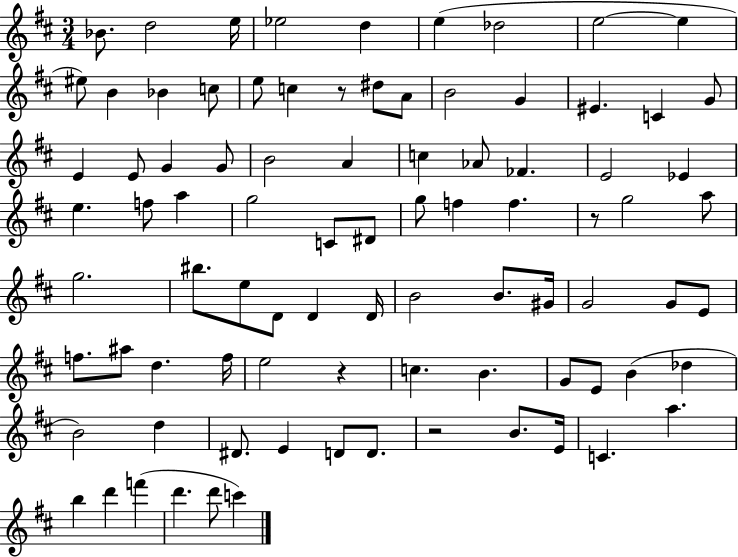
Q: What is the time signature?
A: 3/4